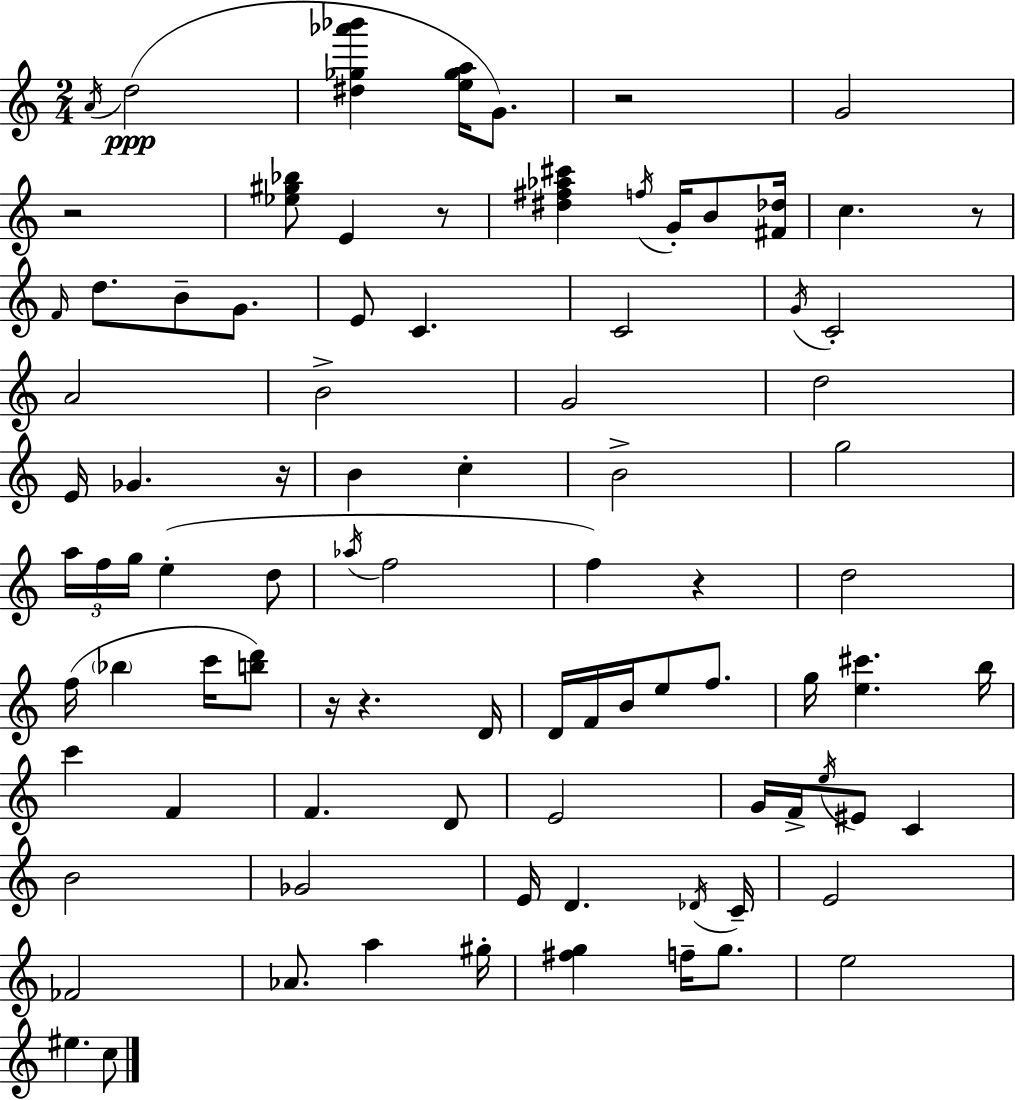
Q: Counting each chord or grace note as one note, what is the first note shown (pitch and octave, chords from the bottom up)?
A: A4